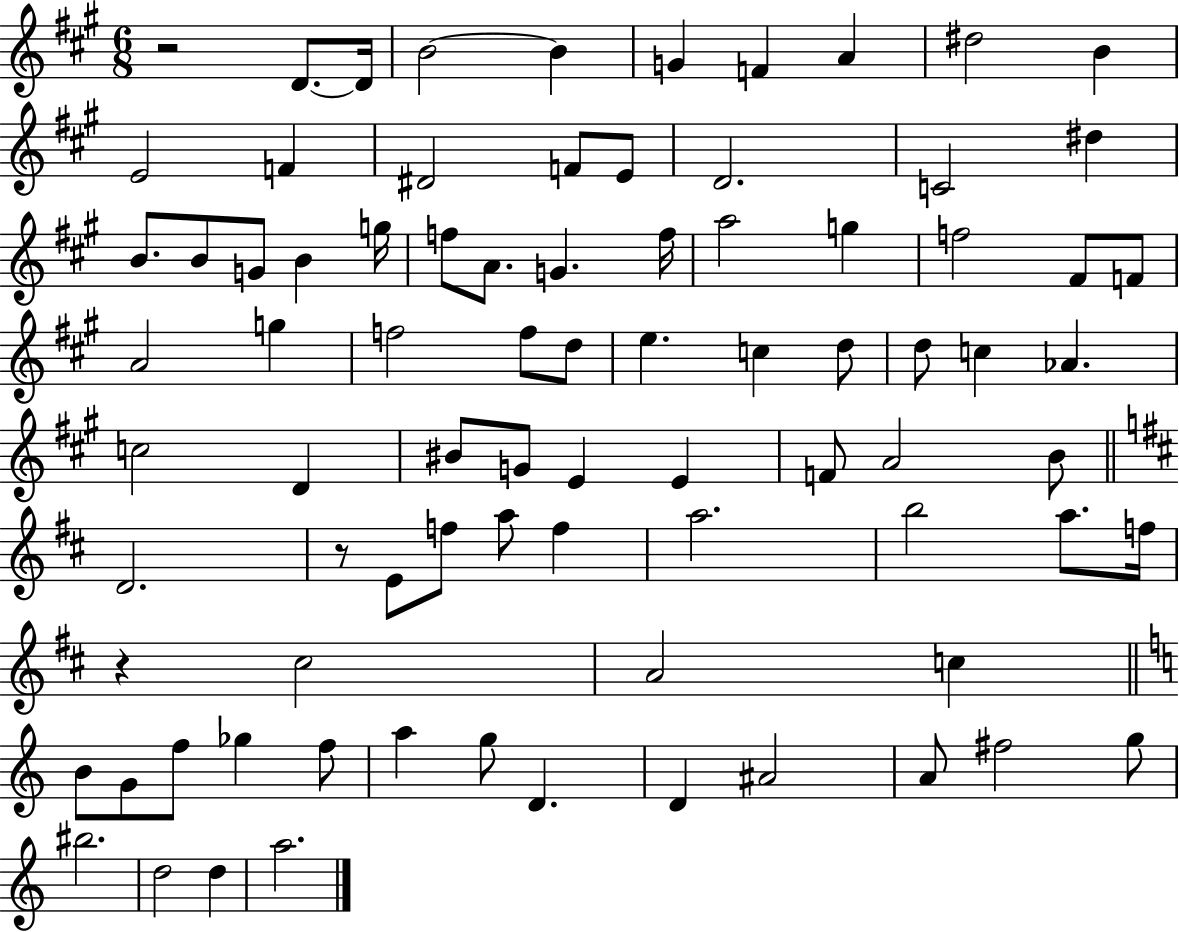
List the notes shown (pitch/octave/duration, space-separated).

R/h D4/e. D4/s B4/h B4/q G4/q F4/q A4/q D#5/h B4/q E4/h F4/q D#4/h F4/e E4/e D4/h. C4/h D#5/q B4/e. B4/e G4/e B4/q G5/s F5/e A4/e. G4/q. F5/s A5/h G5/q F5/h F#4/e F4/e A4/h G5/q F5/h F5/e D5/e E5/q. C5/q D5/e D5/e C5/q Ab4/q. C5/h D4/q B#4/e G4/e E4/q E4/q F4/e A4/h B4/e D4/h. R/e E4/e F5/e A5/e F5/q A5/h. B5/h A5/e. F5/s R/q C#5/h A4/h C5/q B4/e G4/e F5/e Gb5/q F5/e A5/q G5/e D4/q. D4/q A#4/h A4/e F#5/h G5/e B#5/h. D5/h D5/q A5/h.